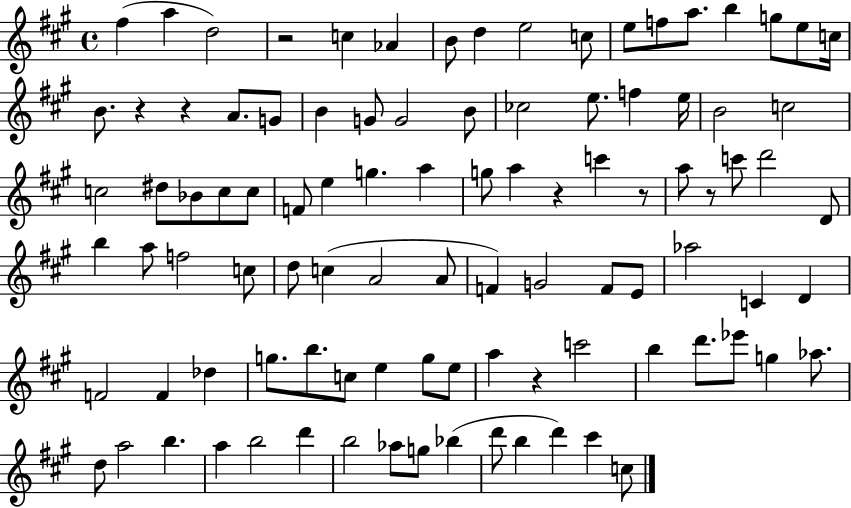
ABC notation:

X:1
T:
M:C
L:1/8
K:A
(f2 a2 d4) | z4 =c2 _A2 | B d2 e4 =c | e =f a3/2 b2 =g e =c/2 |
B3/2 z2 z2 A3/2 =G | B2 =G =G4 B | _c4 e3/2 =f2 e/2 | B4 =c4 |
=c4 ^d _B =c =c | =F e2 =g3 a2 | =g a2 z2 =c'2 z | a z =c' d'4 D |
b2 a =f4 =c | d (=c2 A4 A | =F2) =G4 =F E | _a4 =C2 D2 |
=F4 =F2 _d2 | =g3/2 b3/2 =c e2 =g e | a2 z2 =c'4 | b2 d'3/2 _e' =g2 _a3/2 |
d a4 b3 | a2 b4 d'2 | b4 _a =g (_b2 | d' b2 d'2) c'2 =c |]